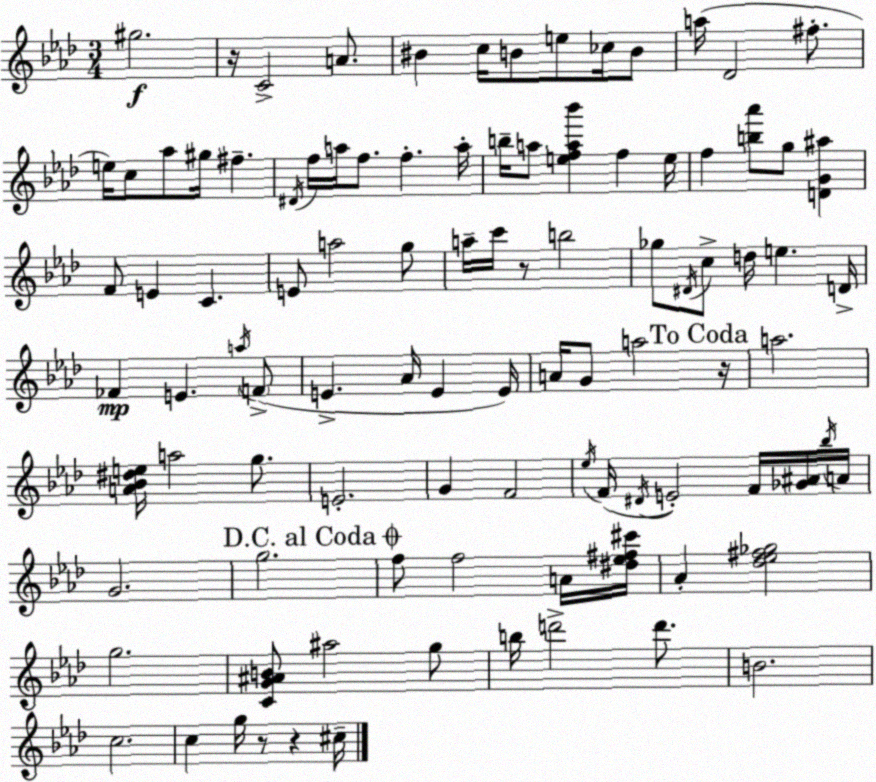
X:1
T:
M:3/4
L:1/8
K:Fm
!f!^g6 | z/2 !accent!C4 =A3/2 | ^B2 c/2 =B =e _c/2 =B | (=a/2 D4 .^f3/2 |
=e/2) c a ^g/2 !tenuto!^f3 | {/^D/2} f/2 =a/2 f3/2 .f3 .=a/2 | !tenuto!=b/2 =a [=ef=a_b']2 f2 =e/2 | f2 [=ba'] g [=DG^a]2 |
F =E2 C3 | =E =a4 g | !tenuto!=a/2 c'/2 z =b4 | _g {/^D/2} !accent!c =d/2 =e3 !accent!=D/2 |
!mp!_F2 =E3 {/=a/2} (!accent!=F | !accent!=E3 A/2 =E2 =E/2) | =A/2 G =a4 z/2 "^To Coda"| =a6 |
[=AB^d=e]/2 =a4 g3/2 | .=E6 | G2 F4 | {/e/2} (F/2 {/^D/2} .=E4) F/2 [_G^A]/2 {/b/2} =A/2 |
G6 | g6 "^D.C. al Coda"| !coda!f f4 =A/2 [^de^f^c']/2 | .A2 [de^f_g]4 |
g6 | [CG^A=B] ^a4 g | =b/2 !accent!=d'4 =d'3/2 | =B6 |
c6 | c2 g/2 z z2 !tenuto!^c/2 |]